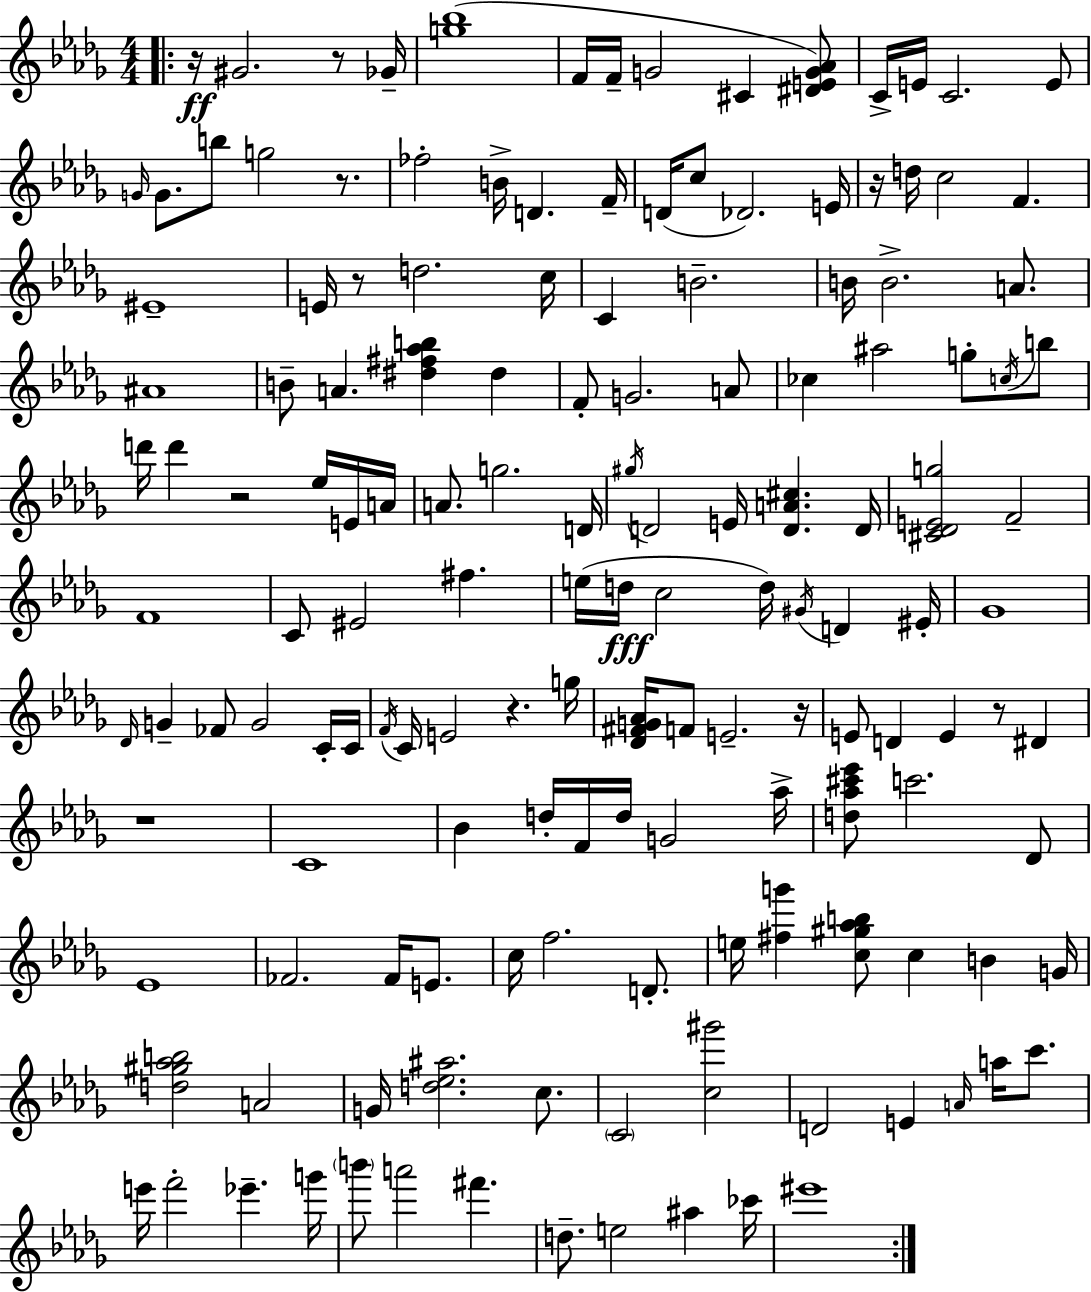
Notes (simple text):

R/s G#4/h. R/e Gb4/s [G5,Bb5]/w F4/s F4/s G4/h C#4/q [D#4,E4,G4,Ab4]/e C4/s E4/s C4/h. E4/e {G4/s} G4/e. B5/e G5/h R/e. Fb5/h B4/s D4/q. F4/s D4/s C5/e Db4/h. E4/s R/s D5/s C5/h F4/q. E#4/w E4/s R/e D5/h. C5/s C4/q B4/h. B4/s B4/h. A4/e. A#4/w B4/e A4/q. [D#5,F#5,Ab5,B5]/q D#5/q F4/e G4/h. A4/e Cb5/q A#5/h G5/e {C5/s} B5/e D6/s D6/q R/h Eb5/s E4/s A4/s A4/e. G5/h. D4/s {G#5/s} D4/h E4/s [D4,A4,C#5]/q. D4/s [C#4,Db4,E4,G5]/h F4/h F4/w C4/e E#4/h F#5/q. E5/s D5/s C5/h D5/s {G#4/s} D4/q E#4/s Gb4/w {Db4/s} G4/q Fb4/e G4/h C4/s C4/s {F4/s} C4/s E4/h R/q. G5/s [Db4,F#4,G4,Ab4]/s F4/e E4/h. R/s E4/e D4/q E4/q R/e D#4/q R/w C4/w Bb4/q D5/s F4/s D5/s G4/h Ab5/s [D5,Ab5,C#6,Eb6]/e C6/h. Db4/e Eb4/w Fb4/h. Fb4/s E4/e. C5/s F5/h. D4/e. E5/s [F#5,G6]/q [C5,G#5,Ab5,B5]/e C5/q B4/q G4/s [D5,G#5,Ab5,B5]/h A4/h G4/s [D5,Eb5,A#5]/h. C5/e. C4/h [C5,G#6]/h D4/h E4/q {A4/s} A5/s C6/e. E6/s F6/h Eb6/q. G6/s B6/e A6/h F#6/q. D5/e. E5/h A#5/q Cb6/s E#6/w